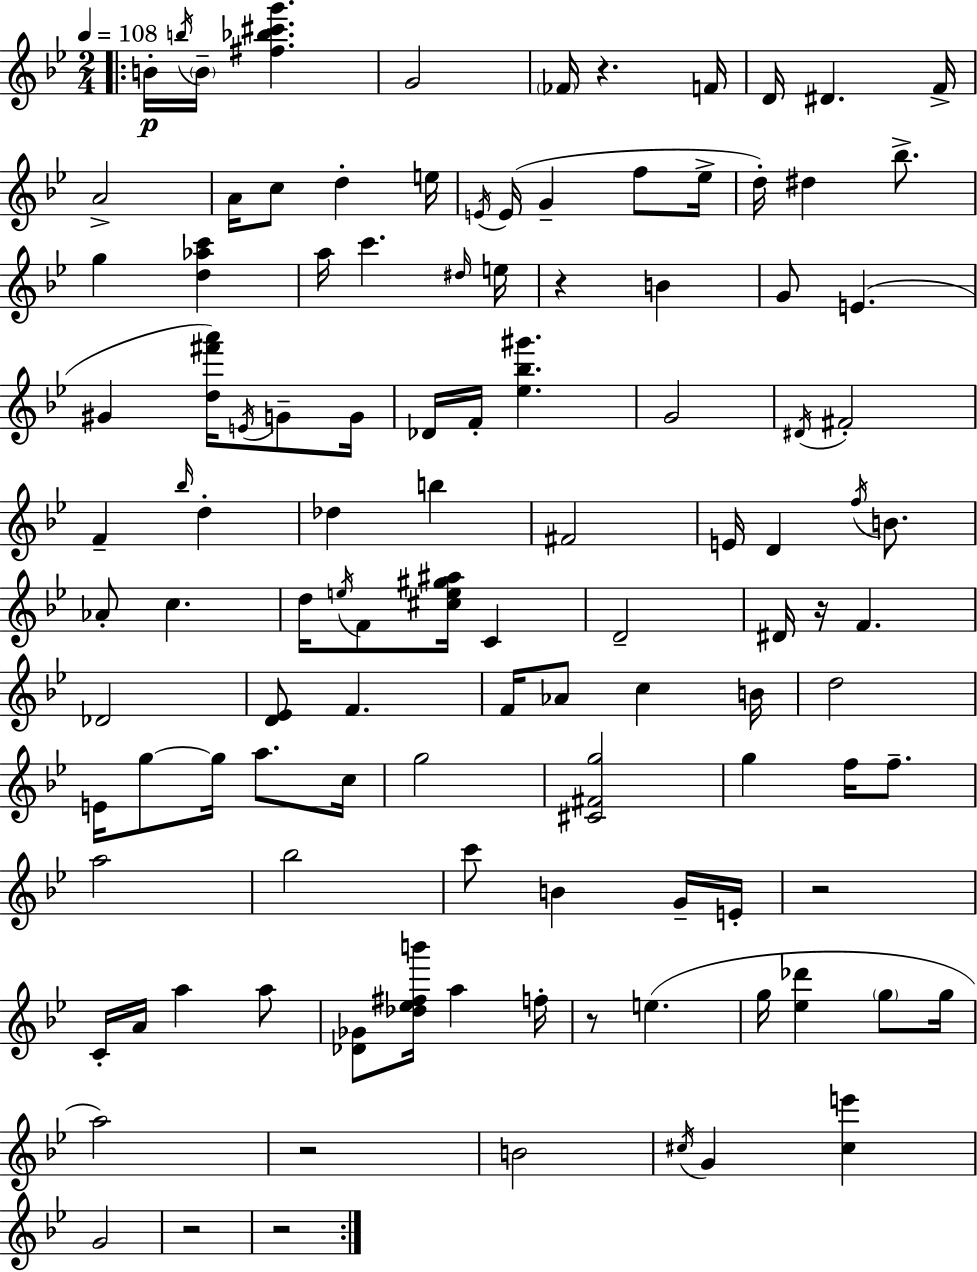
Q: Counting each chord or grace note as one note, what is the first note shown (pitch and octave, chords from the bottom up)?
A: B4